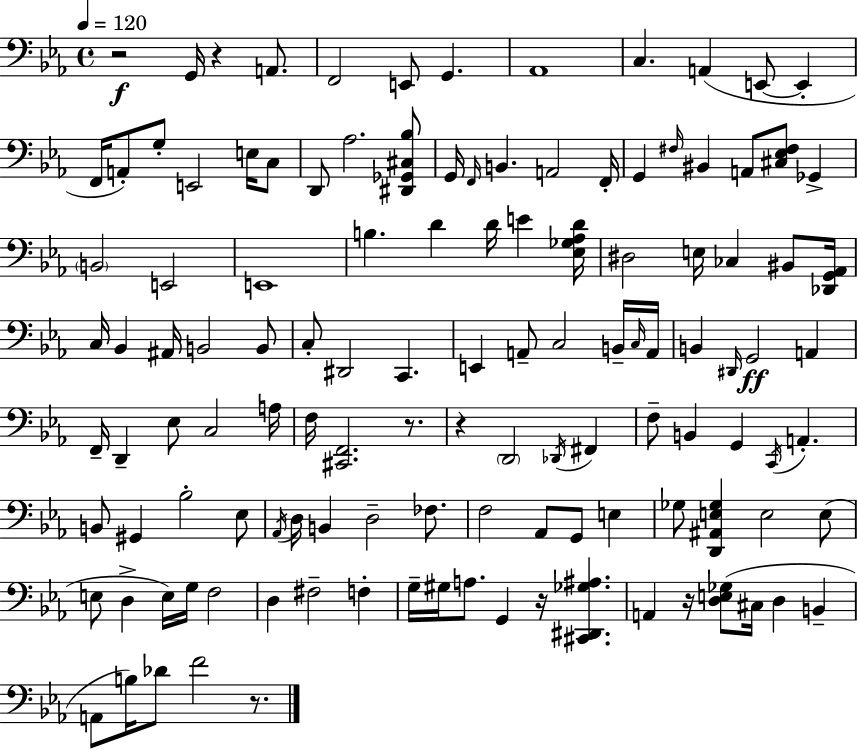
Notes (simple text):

R/h G2/s R/q A2/e. F2/h E2/e G2/q. Ab2/w C3/q. A2/q E2/e E2/q F2/s A2/e G3/e E2/h E3/s C3/e D2/e Ab3/h. [D#2,Gb2,C#3,Bb3]/e G2/s {F2/s} B2/q. A2/h F2/s G2/q {F#3/s} B#2/q A2/e [C#3,Eb3,F#3]/e Gb2/q B2/h E2/h E2/w B3/q. D4/q D4/s E4/q [Eb3,Gb3,Ab3,D4]/s D#3/h E3/s Cb3/q B#2/e [Db2,G2,Ab2]/s C3/s Bb2/q A#2/s B2/h B2/e C3/e D#2/h C2/q. E2/q A2/e C3/h B2/s {C3/s} A2/s B2/q {D#2/s} G2/h A2/q F2/s D2/q Eb3/e C3/h A3/s F3/s [C#2,F2]/h. R/e. R/q D2/h {Db2/s} F#2/q F3/e B2/q G2/q {C2/s} A2/q. B2/e G#2/q Bb3/h Eb3/e {Ab2/s} D3/s B2/q D3/h Fb3/e. F3/h Ab2/e G2/e E3/q Gb3/e [D2,A#2,E3,Gb3]/q E3/h E3/e E3/e D3/q E3/s G3/s F3/h D3/q F#3/h F3/q G3/s G#3/s A3/e. G2/q R/s [C#2,D#2,Gb3,A#3]/q. A2/q R/s [D3,E3,Gb3]/e C#3/s D3/q B2/q A2/e B3/s Db4/e F4/h R/e.